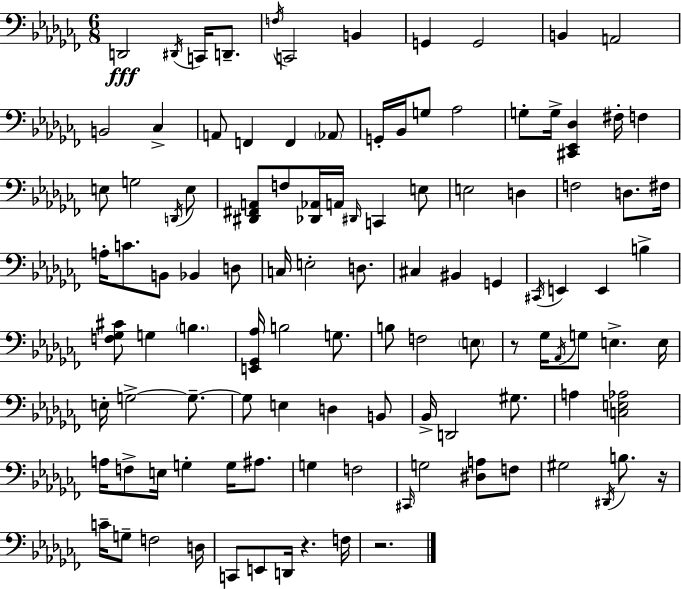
D2/h {D#2/s} C2/s D2/e. {F3/s} C2/h B2/q G2/q G2/h B2/q A2/h B2/h Cb3/q A2/e F2/q F2/q Ab2/e G2/s Bb2/s G3/e Ab3/h G3/e G3/s [C#2,Eb2,Db3]/q F#3/s F3/q E3/e G3/h {D2/s} E3/e [D#2,F#2,A2]/e F3/e [Db2,Ab2]/s A2/s {D#2/s} C2/q E3/e E3/h D3/q F3/h D3/e. F#3/s A3/s C4/e. B2/e Bb2/q D3/e C3/s E3/h D3/e. C#3/q B#2/q G2/q {C#2/s} E2/q E2/q B3/q [F3,Gb3,C#4]/e G3/q B3/q. [E2,Gb2,Ab3]/s B3/h G3/e. B3/e F3/h E3/e R/e Gb3/s {Ab2/s} G3/e E3/q. E3/s E3/s G3/h G3/e. G3/e E3/q D3/q B2/e Bb2/s D2/h G#3/e. A3/q [C3,E3,Ab3]/h A3/s F3/e E3/s G3/q G3/s A#3/e. G3/q F3/h {C#2/s} G3/h [D#3,A3]/e F3/e G#3/h {D#2/s} B3/e. R/s C4/s G3/e F3/h D3/s C2/e E2/e D2/s R/q. F3/s R/h.